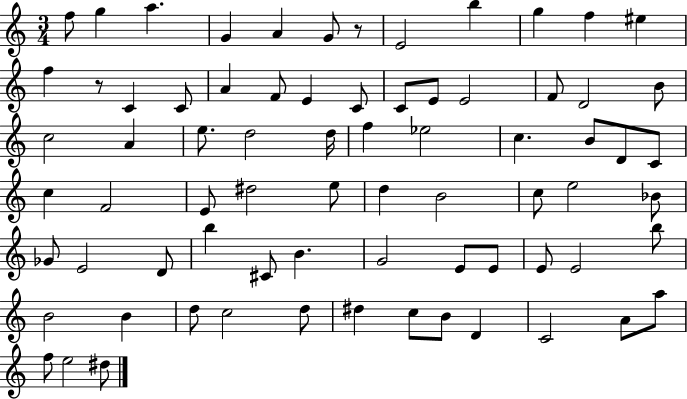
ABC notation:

X:1
T:
M:3/4
L:1/8
K:C
f g2 a3 | G2 A2 G z | E4 b2 | g2 f2 ^e2 |
f2 z C2 C | A2 F E2 C | C E E4 | F D4 B |
c4 A2 | e3/2 d4 d/2 | f2 _e4 | c3 B D C |
c2 F4 | E ^d4 e | d2 B4 | c e4 _B |
_G E4 D | b2 ^C B3 | G4 E E | E E4 b |
B4 B2 | d c4 d | ^d2 c B =D2 | C4 A a |
f e4 ^d |]